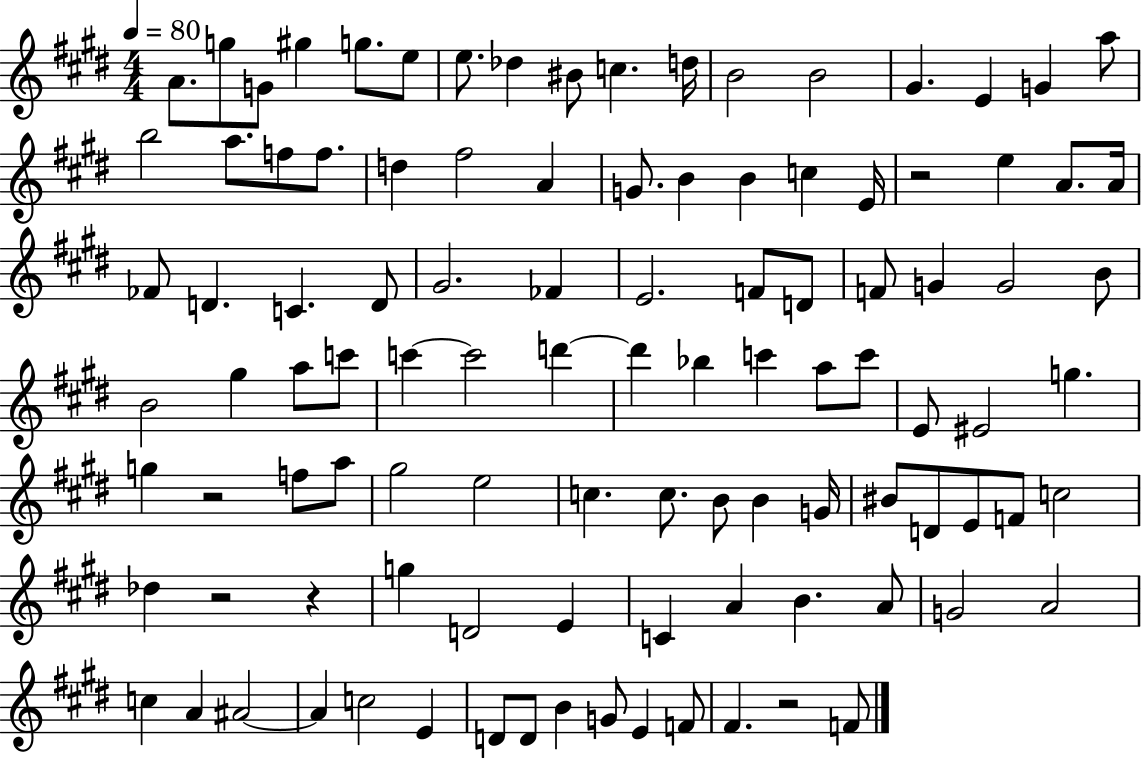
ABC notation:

X:1
T:
M:4/4
L:1/8
Q:1/4=80
K:E
A3/2 =g =G ^g2 =g3/2 e | e3/2 _d2 ^B =c3 =d/2 | B4 B4 | G3 E2 =G2 a |
b4 a3/2 =f =f3/2 | =d2 f4 A2 | =G3/2 B2 B2 =c2 E/2 | z4 e2 A3/2 A/2 |
_F =D3 =C3 =D | G6 _F2 | E6 =F =D | =F =G2 =G4 B |
B4 g2 a =c' | =c'2- =c'4 =d'2- | =d'2 _b2 =c'2 a =c' | E ^E4 =g3 |
=g2 z4 =f a | g4 e4 | =c3 =c3/2 B B2 =G/2 | ^B =D E =F =c4 |
_d2 z4 z2 | =g2 =D4 E2 | =C2 A2 B3 A | =G4 A4 |
=c2 A2 ^A4- | ^A2 =c4 E2 | =D =D B2 =G E2 =F | F3 z4 =F |]